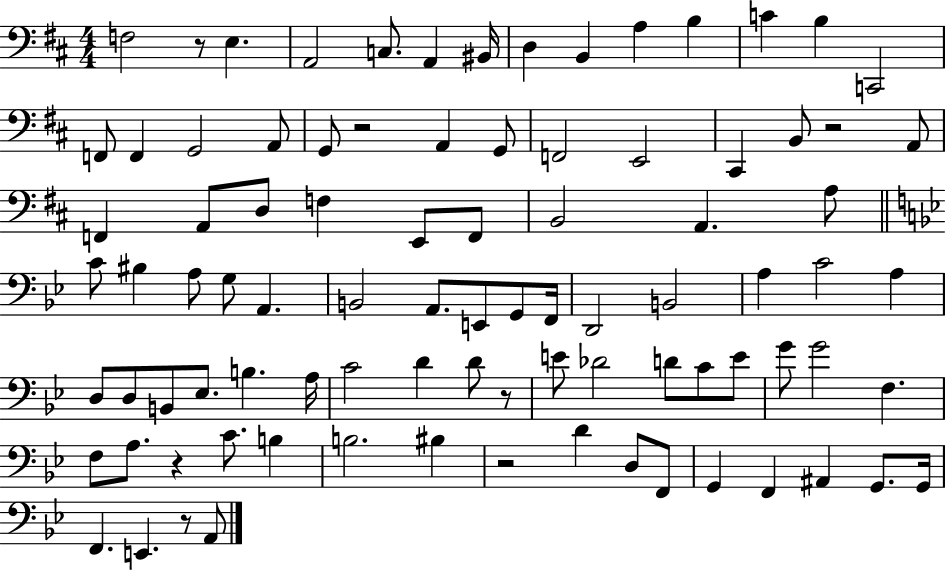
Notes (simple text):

F3/h R/e E3/q. A2/h C3/e. A2/q B#2/s D3/q B2/q A3/q B3/q C4/q B3/q C2/h F2/e F2/q G2/h A2/e G2/e R/h A2/q G2/e F2/h E2/h C#2/q B2/e R/h A2/e F2/q A2/e D3/e F3/q E2/e F2/e B2/h A2/q. A3/e C4/e B#3/q A3/e G3/e A2/q. B2/h A2/e. E2/e G2/e F2/s D2/h B2/h A3/q C4/h A3/q D3/e D3/e B2/e Eb3/e. B3/q. A3/s C4/h D4/q D4/e R/e E4/e Db4/h D4/e C4/e E4/e G4/e G4/h F3/q. F3/e A3/e. R/q C4/e. B3/q B3/h. B#3/q R/h D4/q D3/e F2/e G2/q F2/q A#2/q G2/e. G2/s F2/q. E2/q. R/e A2/e